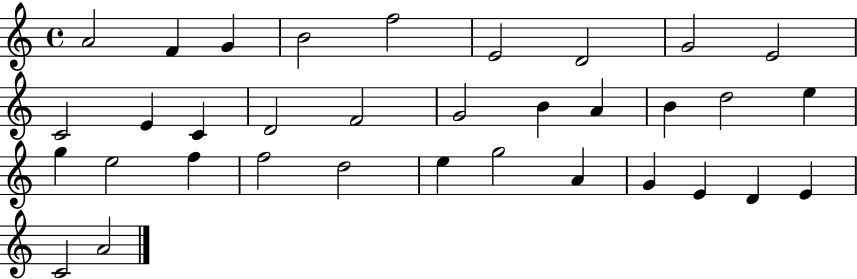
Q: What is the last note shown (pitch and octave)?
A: A4